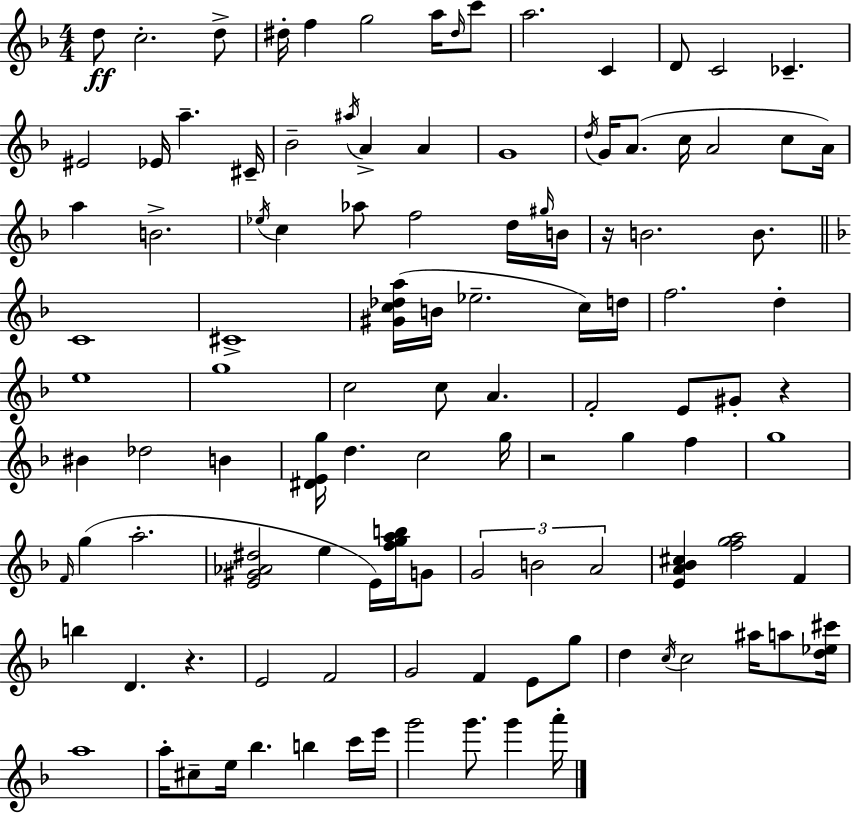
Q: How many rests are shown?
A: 4